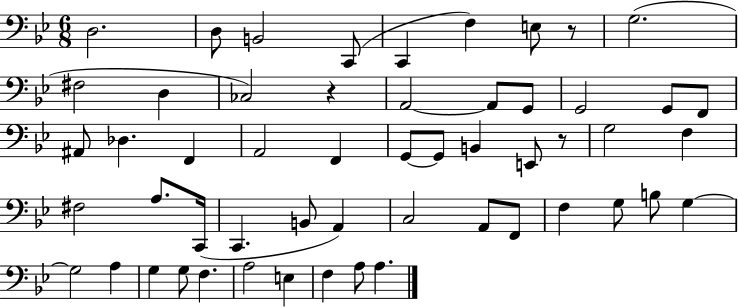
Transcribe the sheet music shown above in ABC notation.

X:1
T:
M:6/8
L:1/8
K:Bb clef=bass
D,6 | D, =B,,4 (C,, | C,,2 F,2) =E, z | (G,6 |
^F,4 D,2 | _C,4) z2 | A,,4- A,, G,, | G,,4 G,, F,, |
^A,, _D,3 F,,2 | A,,4 F,,2 | G,,- G,, =B,,2 =E,, z | G,4 F,2 |
^F,4 A,3/2 (C,,/2 | C,,3 =B,, A,,2) | C,4 A,, F,, | F,2 G, =B, G,2- |
G,4 A,2 | G,2 G, F,3 | A,4 =E,2 | F,2 A, A,3 |]